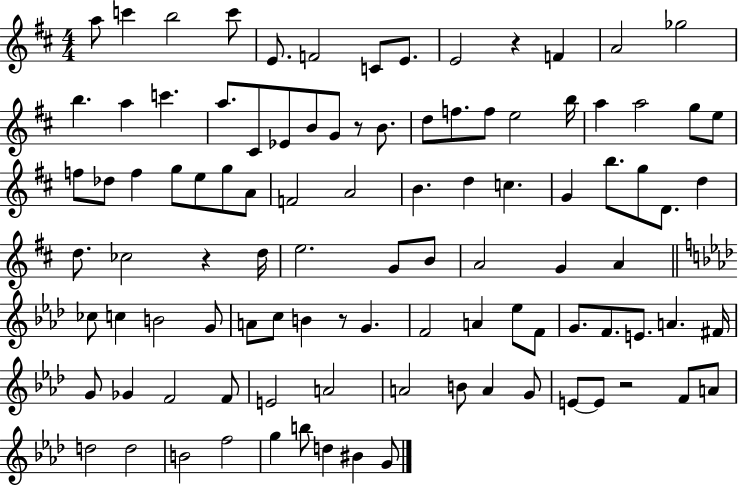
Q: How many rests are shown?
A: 5